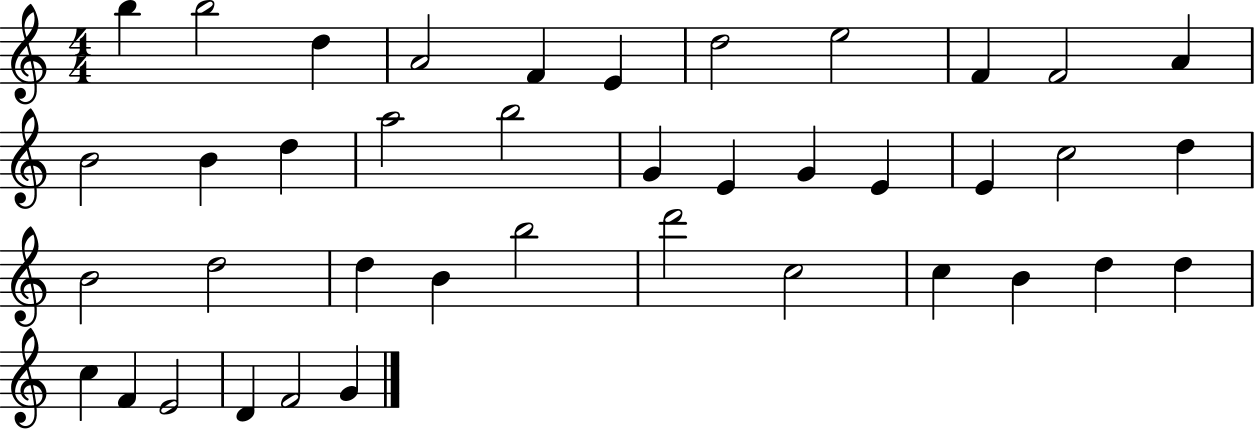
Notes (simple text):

B5/q B5/h D5/q A4/h F4/q E4/q D5/h E5/h F4/q F4/h A4/q B4/h B4/q D5/q A5/h B5/h G4/q E4/q G4/q E4/q E4/q C5/h D5/q B4/h D5/h D5/q B4/q B5/h D6/h C5/h C5/q B4/q D5/q D5/q C5/q F4/q E4/h D4/q F4/h G4/q